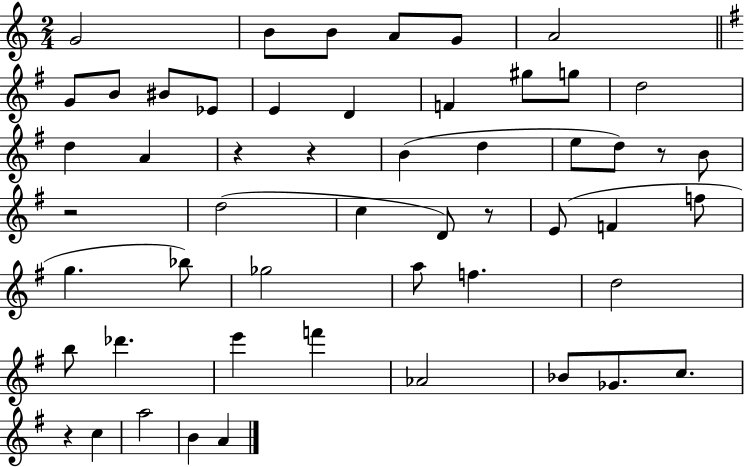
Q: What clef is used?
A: treble